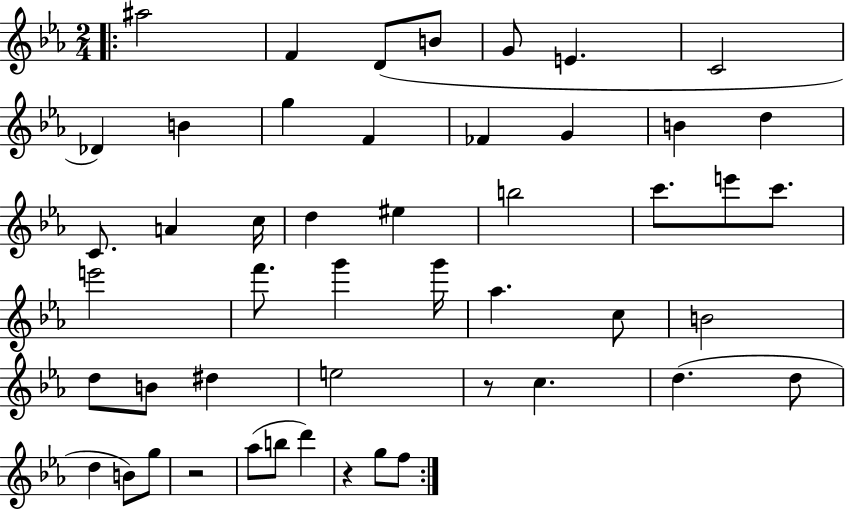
{
  \clef treble
  \numericTimeSignature
  \time 2/4
  \key ees \major
  \repeat volta 2 { \bar ".|:" ais''2 | f'4 d'8( b'8 | g'8 e'4. | c'2 | \break des'4) b'4 | g''4 f'4 | fes'4 g'4 | b'4 d''4 | \break c'8. a'4 c''16 | d''4 eis''4 | b''2 | c'''8. e'''8 c'''8. | \break e'''2 | f'''8. g'''4 g'''16 | aes''4. c''8 | b'2 | \break d''8 b'8 dis''4 | e''2 | r8 c''4. | d''4.( d''8 | \break d''4 b'8) g''8 | r2 | aes''8( b''8 d'''4) | r4 g''8 f''8 | \break }
}